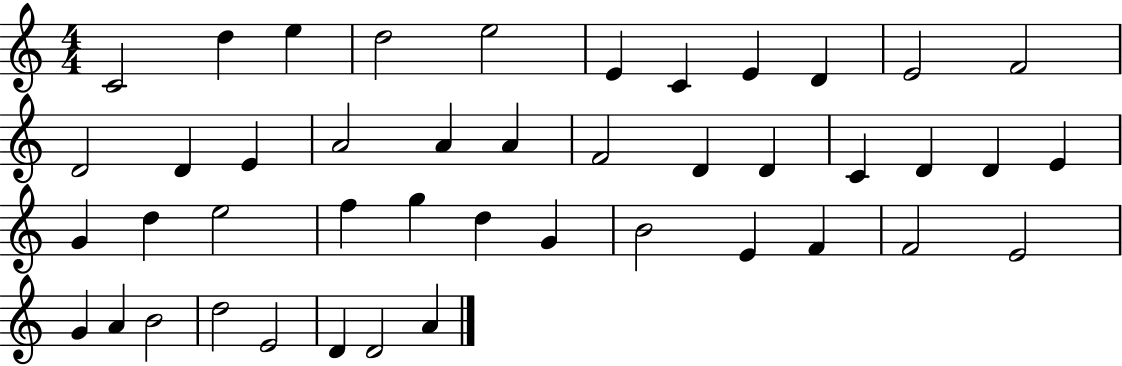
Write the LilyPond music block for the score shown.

{
  \clef treble
  \numericTimeSignature
  \time 4/4
  \key c \major
  c'2 d''4 e''4 | d''2 e''2 | e'4 c'4 e'4 d'4 | e'2 f'2 | \break d'2 d'4 e'4 | a'2 a'4 a'4 | f'2 d'4 d'4 | c'4 d'4 d'4 e'4 | \break g'4 d''4 e''2 | f''4 g''4 d''4 g'4 | b'2 e'4 f'4 | f'2 e'2 | \break g'4 a'4 b'2 | d''2 e'2 | d'4 d'2 a'4 | \bar "|."
}